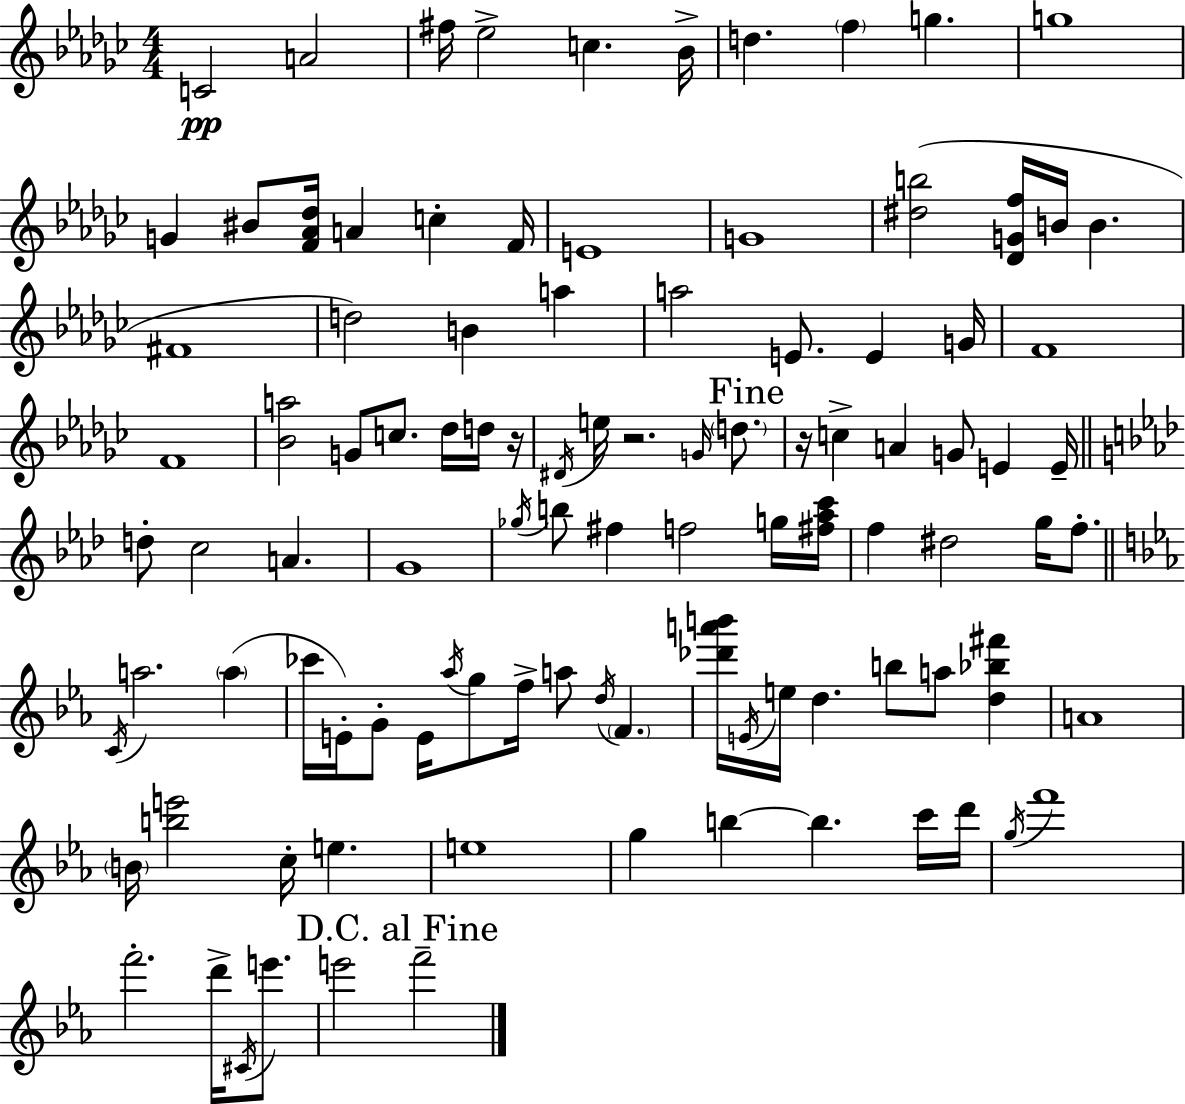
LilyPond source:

{
  \clef treble
  \numericTimeSignature
  \time 4/4
  \key ees \minor
  c'2\pp a'2 | fis''16 ees''2-> c''4. bes'16-> | d''4. \parenthesize f''4 g''4. | g''1 | \break g'4 bis'8 <f' aes' des''>16 a'4 c''4-. f'16 | e'1 | g'1 | <dis'' b''>2( <des' g' f''>16 b'16 b'4. | \break fis'1 | d''2) b'4 a''4 | a''2 e'8. e'4 g'16 | f'1 | \break f'1 | <bes' a''>2 g'8 c''8. des''16 d''16 r16 | \acciaccatura { dis'16 } e''16 r2. \grace { g'16 } \parenthesize d''8. | \once \override Score.RehearsalMark.break-visibility = #begin-of-line-invisible \once \override Score.RehearsalMark.self-alignment-X = #RIGHT \mark "Fine" r16 c''4-> a'4 g'8 e'4 e'16-- | \break \bar "||" \break \key aes \major d''8-. c''2 a'4. | g'1 | \acciaccatura { ges''16 } b''8 fis''4 f''2 g''16 <fis'' aes'' c'''>16 | f''4 dis''2 g''16 f''8.-. | \break \bar "||" \break \key ees \major \acciaccatura { c'16 } a''2. \parenthesize a''4( | ces'''16 e'16-.) g'8-. e'16 \acciaccatura { aes''16 } g''8 f''16-> a''8 \acciaccatura { d''16 } \parenthesize f'4. | <des''' a''' b'''>16 \acciaccatura { e'16 } e''16 d''4. b''8 a''8 <d'' bes'' fis'''>4 | a'1 | \break \parenthesize b'16 <b'' e'''>2 c''16-. e''4. | e''1 | g''4 b''4~ b''4. c'''16 d'''16 | \acciaccatura { g''16 } f'''1 | \break f'''2.-. d'''16-> \acciaccatura { cis'16 } e'''8. | e'''2 f'''2-- | \once \override Score.RehearsalMark.break-visibility = #begin-of-line-invisible \once \override Score.RehearsalMark.self-alignment-X = #RIGHT \mark "D.C. al Fine" \bar "|."
}